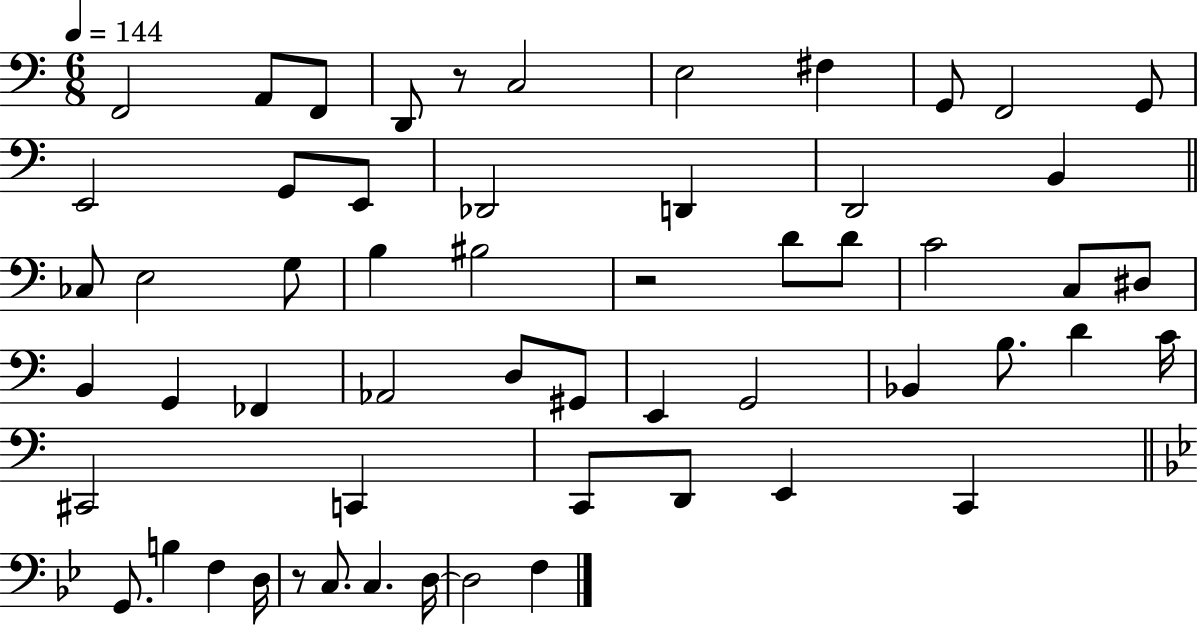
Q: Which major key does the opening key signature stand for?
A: C major